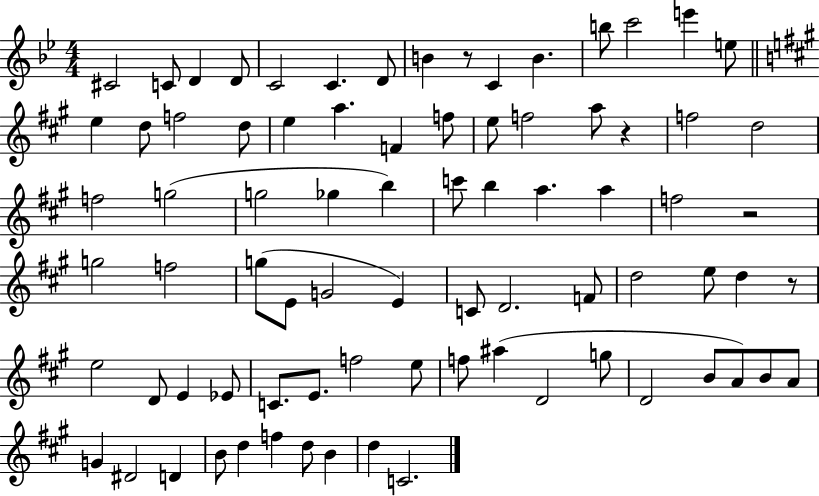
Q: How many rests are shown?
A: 4